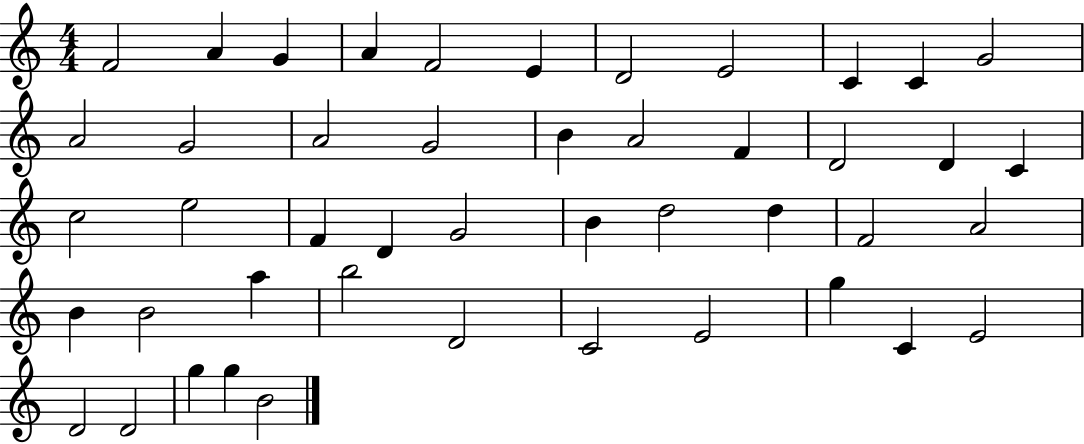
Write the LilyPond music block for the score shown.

{
  \clef treble
  \numericTimeSignature
  \time 4/4
  \key c \major
  f'2 a'4 g'4 | a'4 f'2 e'4 | d'2 e'2 | c'4 c'4 g'2 | \break a'2 g'2 | a'2 g'2 | b'4 a'2 f'4 | d'2 d'4 c'4 | \break c''2 e''2 | f'4 d'4 g'2 | b'4 d''2 d''4 | f'2 a'2 | \break b'4 b'2 a''4 | b''2 d'2 | c'2 e'2 | g''4 c'4 e'2 | \break d'2 d'2 | g''4 g''4 b'2 | \bar "|."
}